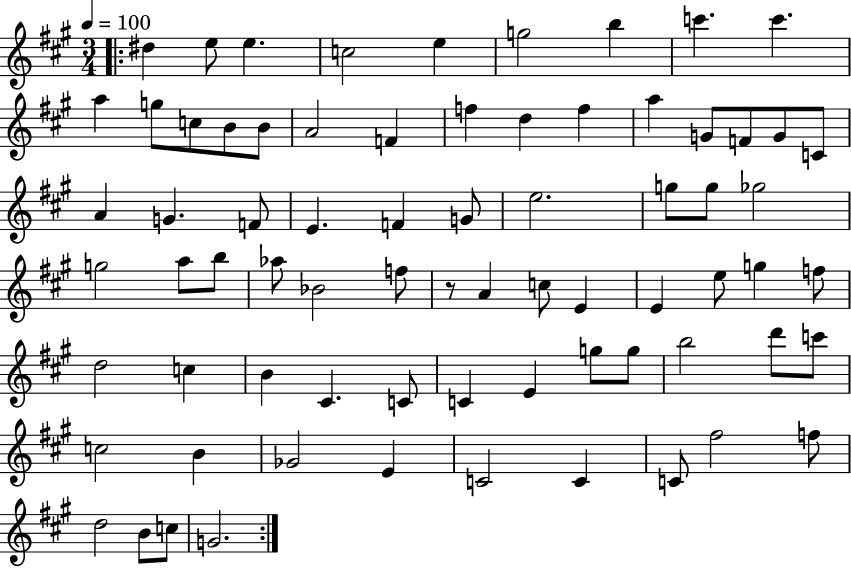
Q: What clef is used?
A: treble